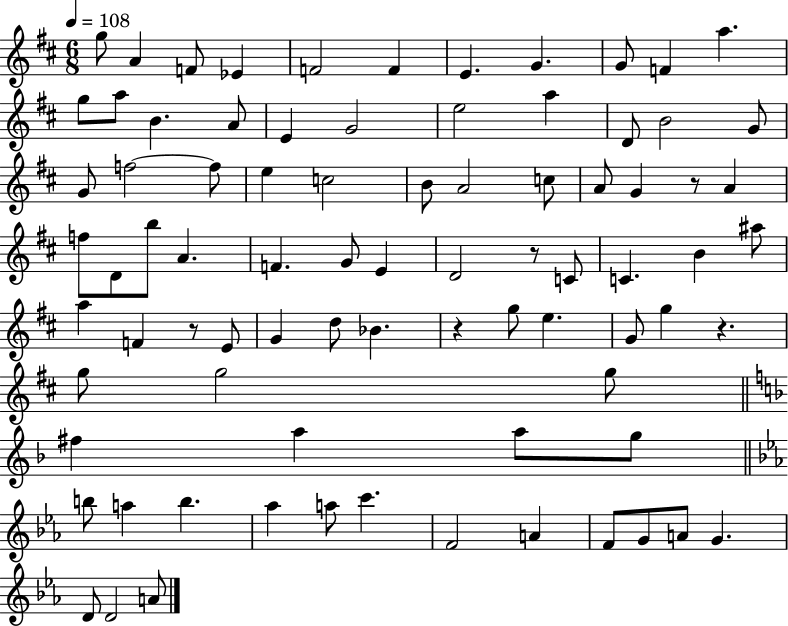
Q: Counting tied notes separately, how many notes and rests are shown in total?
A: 82